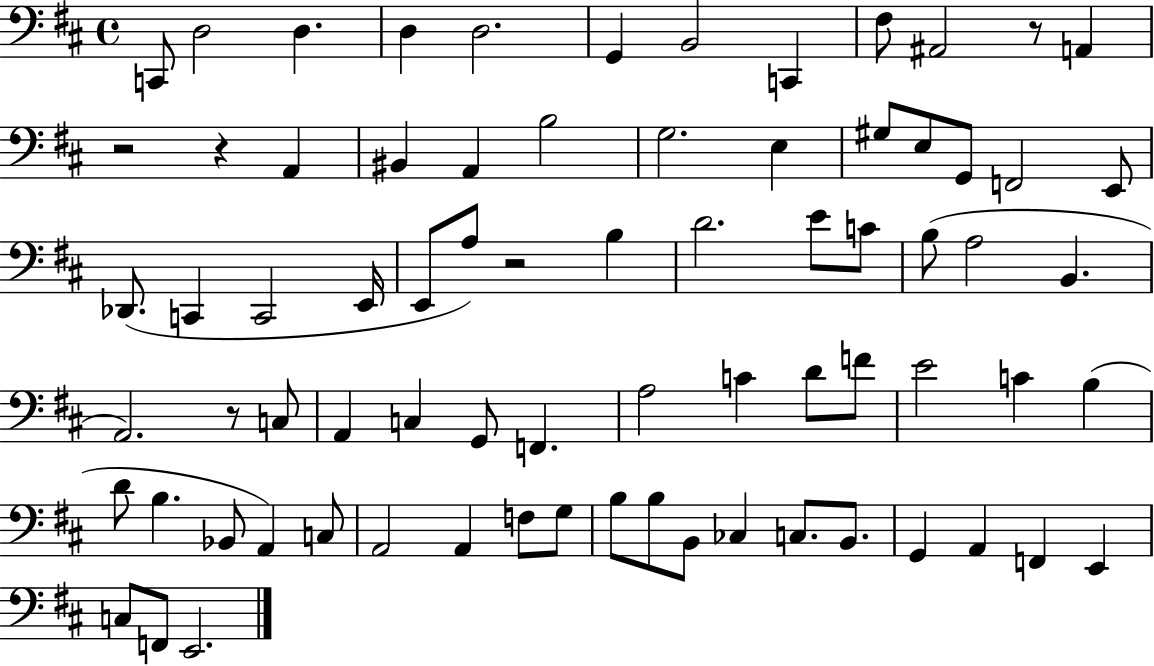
{
  \clef bass
  \time 4/4
  \defaultTimeSignature
  \key d \major
  c,8 d2 d4. | d4 d2. | g,4 b,2 c,4 | fis8 ais,2 r8 a,4 | \break r2 r4 a,4 | bis,4 a,4 b2 | g2. e4 | gis8 e8 g,8 f,2 e,8 | \break des,8.( c,4 c,2 e,16 | e,8 a8) r2 b4 | d'2. e'8 c'8 | b8( a2 b,4. | \break a,2.) r8 c8 | a,4 c4 g,8 f,4. | a2 c'4 d'8 f'8 | e'2 c'4 b4( | \break d'8 b4. bes,8 a,4) c8 | a,2 a,4 f8 g8 | b8 b8 b,8 ces4 c8. b,8. | g,4 a,4 f,4 e,4 | \break c8 f,8 e,2. | \bar "|."
}